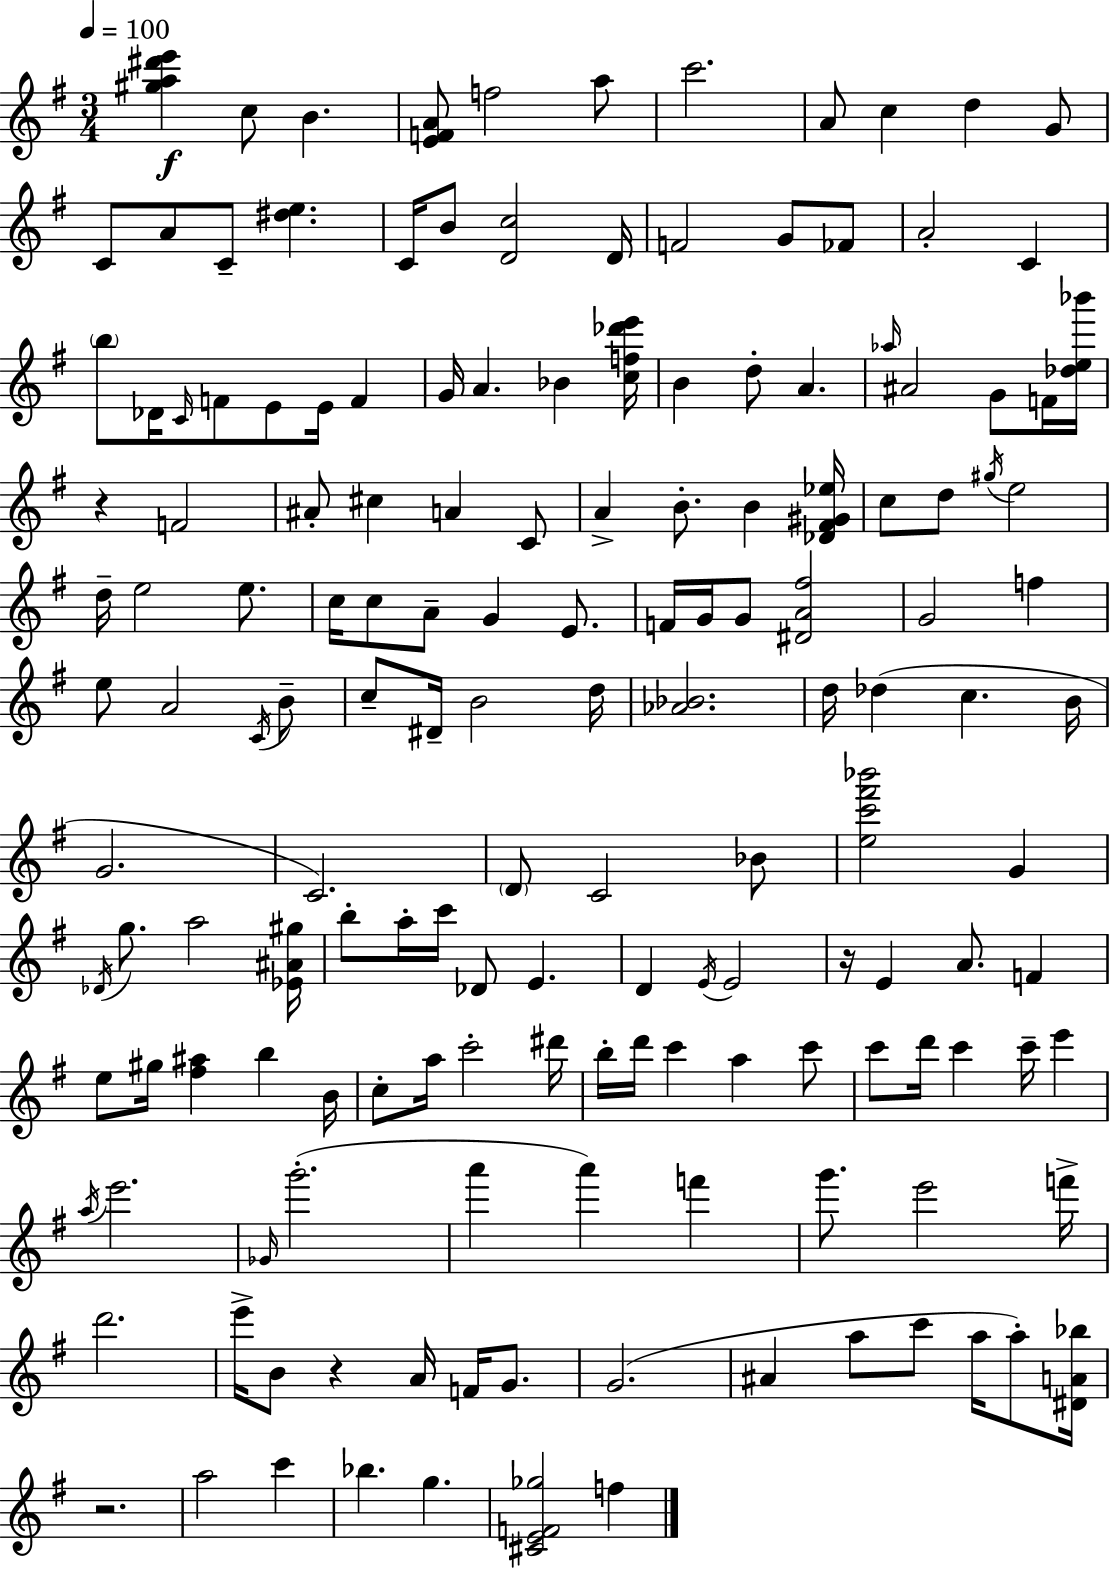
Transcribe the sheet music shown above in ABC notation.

X:1
T:
M:3/4
L:1/8
Q:1/4=100
K:Em
!f![^ga^d'e']2 c B3 | [E=FA] =f4 a | c'6 | A c2 d2 G |
C A !tenuto!C [^de]3 | C/2 B [Dc]4 D/2 | =F4 G _F | .A4 C2 |
b _D/2 {C/2} =F E E/2 =F2 | G/2 A3 _B2 [c=f_d'e']/2 | B2 .d A3 | {_a/2} ^A4 G =F/2 [_de_b']/2 |
z2 =F4 | .^A ^c2 =A2 =C | !accent!A2 .B3/2 B2 [_DF^G_e]/2 | c d {/^g/2} e4 |
!tenuto!d/2 e4 e3/2 | c/2 c !tenuto!A G2 E3/2 | =F/2 G/2 G [^DA^f]4 | G4 =f2 |
e A4 {/C/2} !tenuto!B | !tenuto!c !tenuto!^D/2 B4 =d/2 | [_A_B]6 | d/2 (_d2 c3 B/2 |
G6 | C6) | D C4 _B | [ec'f'_b']4 G2 |
{/_D/2} g3/2 a4 [_E^A^g]/2 | .b .a/2 c'/2 _D E3 | D2 {/E/2} E4 | z/2 E2 A3/2 =F2 |
e ^g/2 [f^a]2 b2 B/2 | .c a/2 .c'4 ^d'/2 | .b/2 d'/2 c'2 a2 c' | c' d'/2 c'2 !tenuto!c'/2 e'2 |
{/a/2} e'6 | {_G/2} (.=g'6 | a'2 a'2) =f'2 | g'3/2 e'4 !accent!=f'/2 |
d'6 | !accent!e'/2 B z2 A/2 =F/2 G3/2 | (G6 | ^A2 =a c' =a/2 .=a) [^D=A_b]/2 |
z6 | a4 c'2 | _b3 g3 | [^CE=F_g]4 =f2 |]